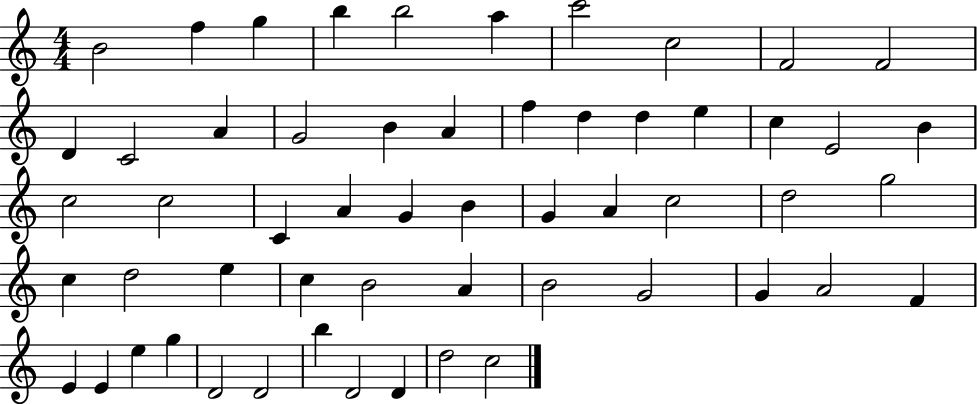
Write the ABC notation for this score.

X:1
T:
M:4/4
L:1/8
K:C
B4 f2 g2 | b2 b4 a2 | c'4 c4 | F4 F4 |
D2 C4 A2 | G4 B2 A2 | f2 d2 d2 e2 | c2 E4 B2 |
c4 c4 | C2 A2 G2 B2 | G2 A2 c4 | d4 g4 |
c2 d4 e2 | c2 B4 A2 | B4 G4 | G2 A4 F2 |
E2 E2 e2 g2 | D4 D4 | b2 D4 D2 | d4 c4 |]